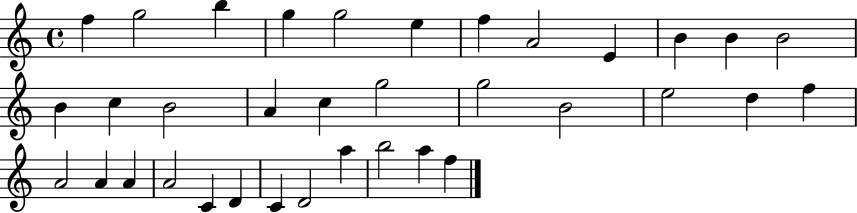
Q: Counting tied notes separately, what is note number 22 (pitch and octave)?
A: D5